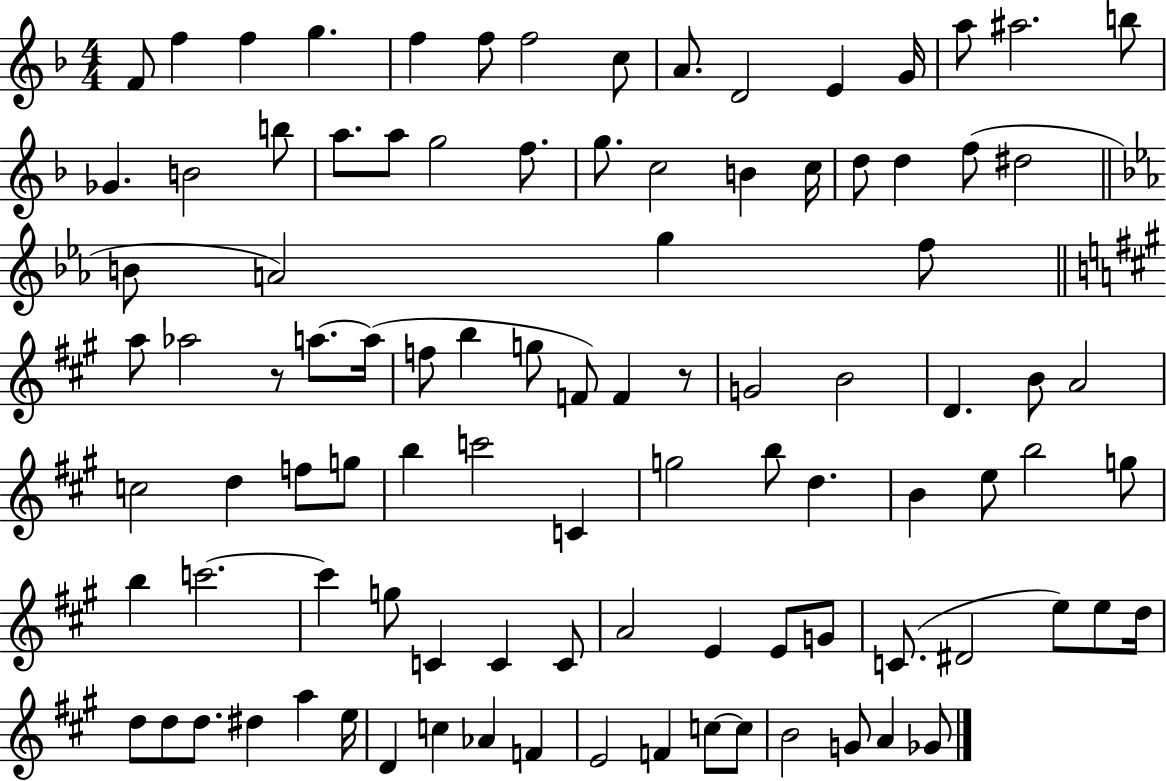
F4/e F5/q F5/q G5/q. F5/q F5/e F5/h C5/e A4/e. D4/h E4/q G4/s A5/e A#5/h. B5/e Gb4/q. B4/h B5/e A5/e. A5/e G5/h F5/e. G5/e. C5/h B4/q C5/s D5/e D5/q F5/e D#5/h B4/e A4/h G5/q F5/e A5/e Ab5/h R/e A5/e. A5/s F5/e B5/q G5/e F4/e F4/q R/e G4/h B4/h D4/q. B4/e A4/h C5/h D5/q F5/e G5/e B5/q C6/h C4/q G5/h B5/e D5/q. B4/q E5/e B5/h G5/e B5/q C6/h. C6/q G5/e C4/q C4/q C4/e A4/h E4/q E4/e G4/e C4/e. D#4/h E5/e E5/e D5/s D5/e D5/e D5/e. D#5/q A5/q E5/s D4/q C5/q Ab4/q F4/q E4/h F4/q C5/e C5/e B4/h G4/e A4/q Gb4/e